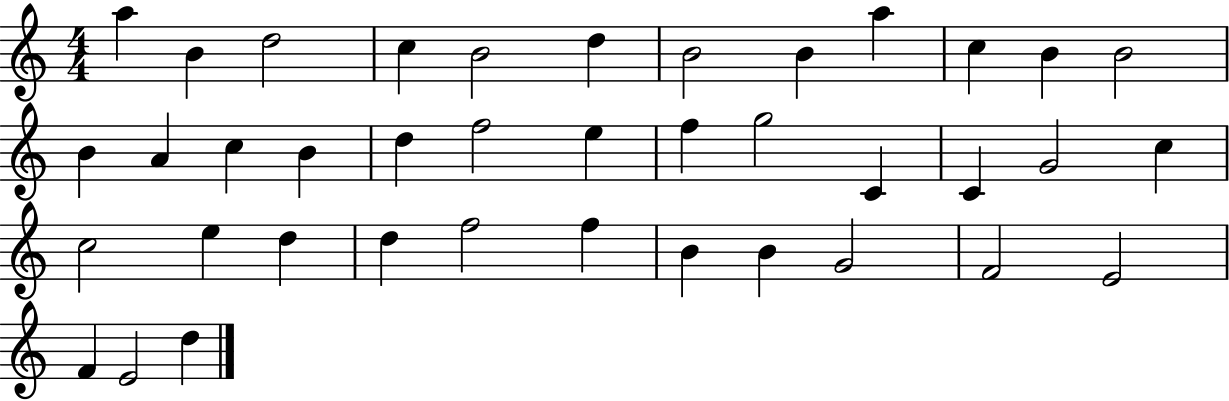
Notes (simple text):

A5/q B4/q D5/h C5/q B4/h D5/q B4/h B4/q A5/q C5/q B4/q B4/h B4/q A4/q C5/q B4/q D5/q F5/h E5/q F5/q G5/h C4/q C4/q G4/h C5/q C5/h E5/q D5/q D5/q F5/h F5/q B4/q B4/q G4/h F4/h E4/h F4/q E4/h D5/q